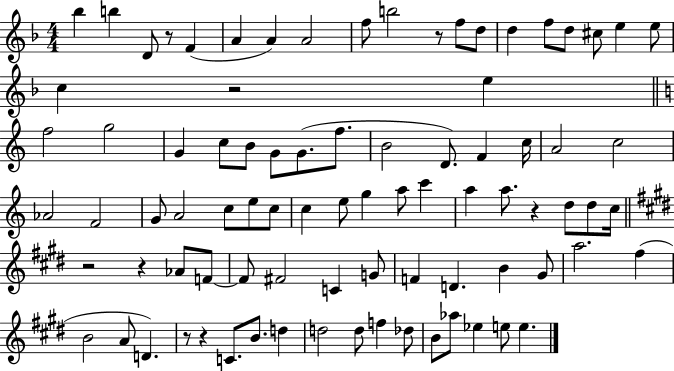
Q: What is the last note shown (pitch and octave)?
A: E5